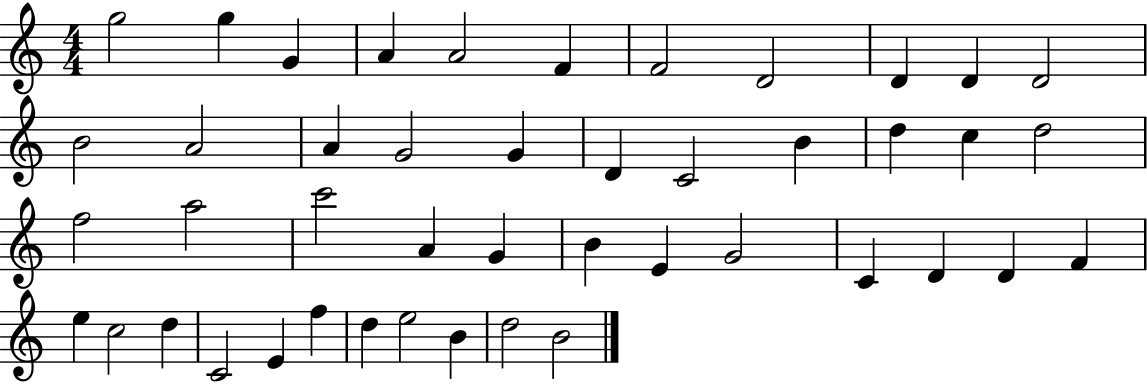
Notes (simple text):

G5/h G5/q G4/q A4/q A4/h F4/q F4/h D4/h D4/q D4/q D4/h B4/h A4/h A4/q G4/h G4/q D4/q C4/h B4/q D5/q C5/q D5/h F5/h A5/h C6/h A4/q G4/q B4/q E4/q G4/h C4/q D4/q D4/q F4/q E5/q C5/h D5/q C4/h E4/q F5/q D5/q E5/h B4/q D5/h B4/h